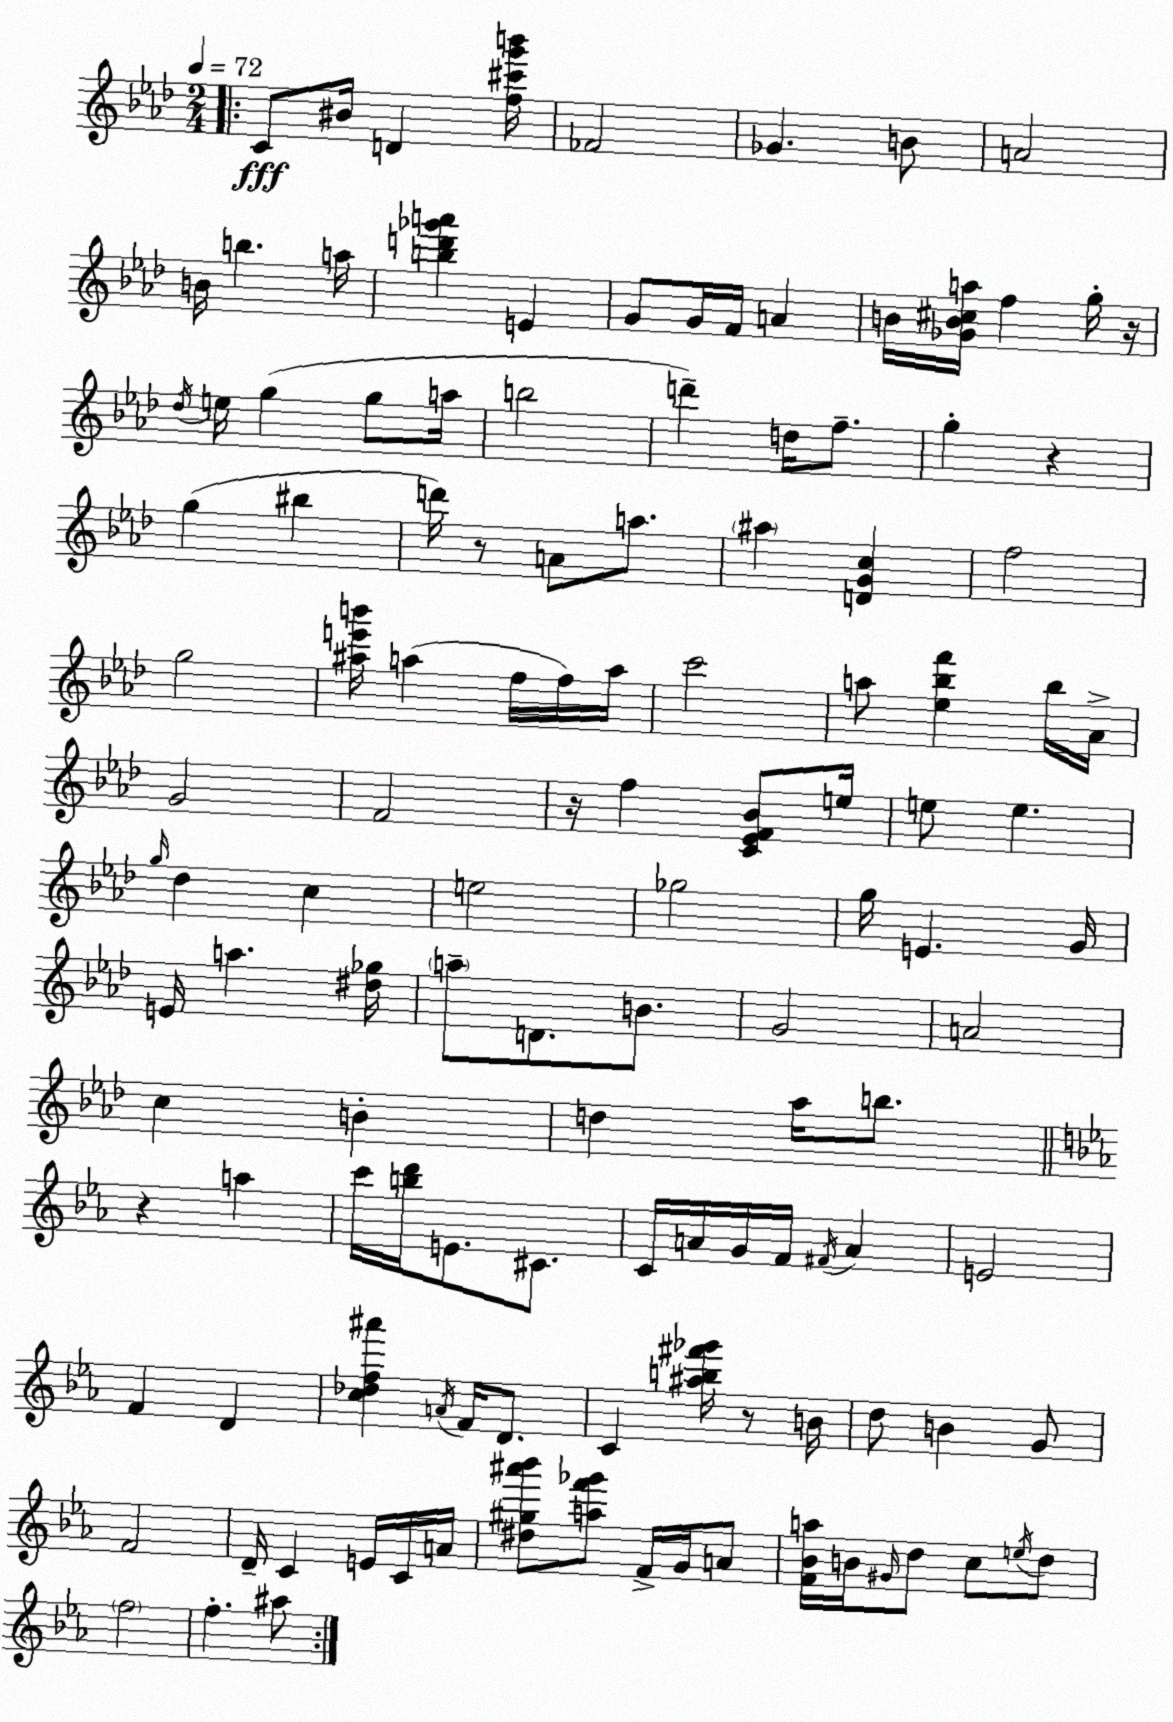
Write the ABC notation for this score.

X:1
T:
M:2/4
L:1/8
Q:1/4=72
K:Ab
|: !fff!C ^B/2 =D2 [f^c'g'=b']/2 | _F4 | _G3 =B | =A4 |
=B/2 =b3 =a/2 | [=b=d'_g'=a']2 =E2 | G G/2 F/2 =A2 | =B/2 [_G=B^c=a]/2 f2 .=g/2 z/2 |
{/d/2} =e/2 (g2 g =a/2 | =b4 | !tenuto!=d'2) =d/2 !tenuto!f3/2 | .g2 z2 |
(g2 ^b2 | =d'/2) z =A =a3/2 | ^a2 [=DGc]2 | f4 |
g4 | [^a=e'=b']/2 (=a2 f/2 f/2) =a/2 | c'4 | =a [ebf']2 b/2 !accent!_A/2 |
G4 | F4 | z/2 f2 [CEFB] =e/2 | =e =e3 |
{g/2} d2 c2 | =e4 | _g4 | g/2 =E3 G/2 |
=E/2 =a3 [^d_g]/2 | !tenuto!=a =D3/2 =B3/2 | G4 | =A4 |
c2 .=B2 | =d2 a/2 =b3/2 ||
K:Eb
z2 =a2 | c'/2 [=bd']/2 =E3/2 ^C3/2 | C/2 =A/2 G/2 F/2 {/^F/2} =A2 | =E4 |
F2 D2 | [c_df^a']2 {/=A/2} F/2 =D3/2 | C2 [^a=b^f'_g']/2 z =B/2 | d =B2 G |
F4 | !tenuto!D/2 C2 =E/2 C/2 =A/2 | [^d^g^a'b'] [=af'_g'] !accent!F/2 =G/2 =A | [FB=a]/2 =B/2 {^G/2} d c {/=e/2} d |
f4 | .f3 ^a :|